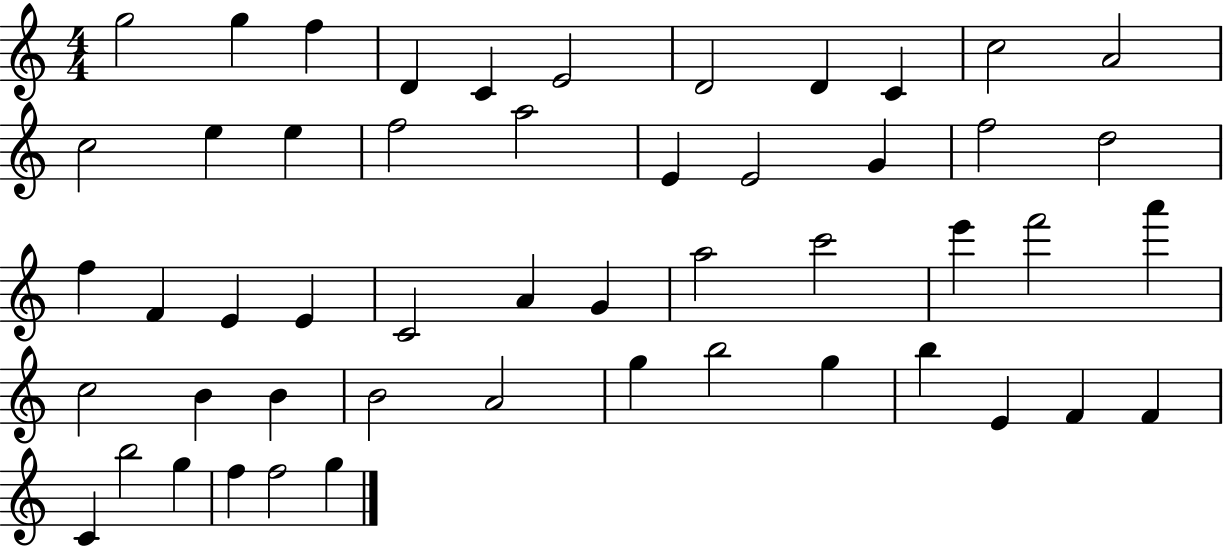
{
  \clef treble
  \numericTimeSignature
  \time 4/4
  \key c \major
  g''2 g''4 f''4 | d'4 c'4 e'2 | d'2 d'4 c'4 | c''2 a'2 | \break c''2 e''4 e''4 | f''2 a''2 | e'4 e'2 g'4 | f''2 d''2 | \break f''4 f'4 e'4 e'4 | c'2 a'4 g'4 | a''2 c'''2 | e'''4 f'''2 a'''4 | \break c''2 b'4 b'4 | b'2 a'2 | g''4 b''2 g''4 | b''4 e'4 f'4 f'4 | \break c'4 b''2 g''4 | f''4 f''2 g''4 | \bar "|."
}